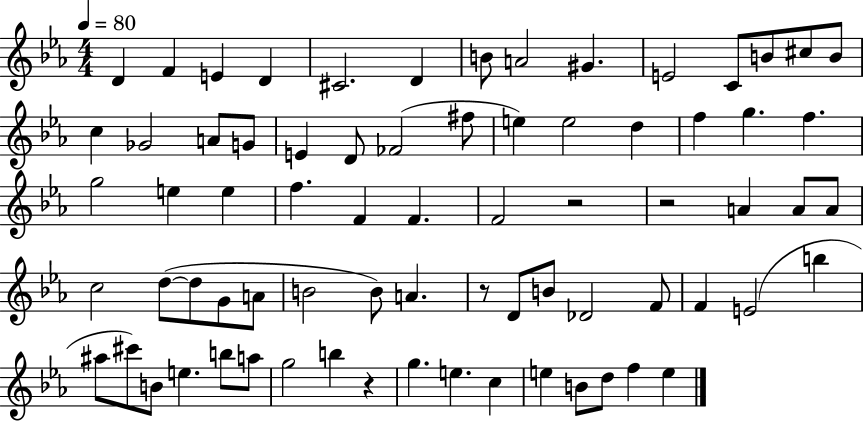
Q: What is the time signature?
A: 4/4